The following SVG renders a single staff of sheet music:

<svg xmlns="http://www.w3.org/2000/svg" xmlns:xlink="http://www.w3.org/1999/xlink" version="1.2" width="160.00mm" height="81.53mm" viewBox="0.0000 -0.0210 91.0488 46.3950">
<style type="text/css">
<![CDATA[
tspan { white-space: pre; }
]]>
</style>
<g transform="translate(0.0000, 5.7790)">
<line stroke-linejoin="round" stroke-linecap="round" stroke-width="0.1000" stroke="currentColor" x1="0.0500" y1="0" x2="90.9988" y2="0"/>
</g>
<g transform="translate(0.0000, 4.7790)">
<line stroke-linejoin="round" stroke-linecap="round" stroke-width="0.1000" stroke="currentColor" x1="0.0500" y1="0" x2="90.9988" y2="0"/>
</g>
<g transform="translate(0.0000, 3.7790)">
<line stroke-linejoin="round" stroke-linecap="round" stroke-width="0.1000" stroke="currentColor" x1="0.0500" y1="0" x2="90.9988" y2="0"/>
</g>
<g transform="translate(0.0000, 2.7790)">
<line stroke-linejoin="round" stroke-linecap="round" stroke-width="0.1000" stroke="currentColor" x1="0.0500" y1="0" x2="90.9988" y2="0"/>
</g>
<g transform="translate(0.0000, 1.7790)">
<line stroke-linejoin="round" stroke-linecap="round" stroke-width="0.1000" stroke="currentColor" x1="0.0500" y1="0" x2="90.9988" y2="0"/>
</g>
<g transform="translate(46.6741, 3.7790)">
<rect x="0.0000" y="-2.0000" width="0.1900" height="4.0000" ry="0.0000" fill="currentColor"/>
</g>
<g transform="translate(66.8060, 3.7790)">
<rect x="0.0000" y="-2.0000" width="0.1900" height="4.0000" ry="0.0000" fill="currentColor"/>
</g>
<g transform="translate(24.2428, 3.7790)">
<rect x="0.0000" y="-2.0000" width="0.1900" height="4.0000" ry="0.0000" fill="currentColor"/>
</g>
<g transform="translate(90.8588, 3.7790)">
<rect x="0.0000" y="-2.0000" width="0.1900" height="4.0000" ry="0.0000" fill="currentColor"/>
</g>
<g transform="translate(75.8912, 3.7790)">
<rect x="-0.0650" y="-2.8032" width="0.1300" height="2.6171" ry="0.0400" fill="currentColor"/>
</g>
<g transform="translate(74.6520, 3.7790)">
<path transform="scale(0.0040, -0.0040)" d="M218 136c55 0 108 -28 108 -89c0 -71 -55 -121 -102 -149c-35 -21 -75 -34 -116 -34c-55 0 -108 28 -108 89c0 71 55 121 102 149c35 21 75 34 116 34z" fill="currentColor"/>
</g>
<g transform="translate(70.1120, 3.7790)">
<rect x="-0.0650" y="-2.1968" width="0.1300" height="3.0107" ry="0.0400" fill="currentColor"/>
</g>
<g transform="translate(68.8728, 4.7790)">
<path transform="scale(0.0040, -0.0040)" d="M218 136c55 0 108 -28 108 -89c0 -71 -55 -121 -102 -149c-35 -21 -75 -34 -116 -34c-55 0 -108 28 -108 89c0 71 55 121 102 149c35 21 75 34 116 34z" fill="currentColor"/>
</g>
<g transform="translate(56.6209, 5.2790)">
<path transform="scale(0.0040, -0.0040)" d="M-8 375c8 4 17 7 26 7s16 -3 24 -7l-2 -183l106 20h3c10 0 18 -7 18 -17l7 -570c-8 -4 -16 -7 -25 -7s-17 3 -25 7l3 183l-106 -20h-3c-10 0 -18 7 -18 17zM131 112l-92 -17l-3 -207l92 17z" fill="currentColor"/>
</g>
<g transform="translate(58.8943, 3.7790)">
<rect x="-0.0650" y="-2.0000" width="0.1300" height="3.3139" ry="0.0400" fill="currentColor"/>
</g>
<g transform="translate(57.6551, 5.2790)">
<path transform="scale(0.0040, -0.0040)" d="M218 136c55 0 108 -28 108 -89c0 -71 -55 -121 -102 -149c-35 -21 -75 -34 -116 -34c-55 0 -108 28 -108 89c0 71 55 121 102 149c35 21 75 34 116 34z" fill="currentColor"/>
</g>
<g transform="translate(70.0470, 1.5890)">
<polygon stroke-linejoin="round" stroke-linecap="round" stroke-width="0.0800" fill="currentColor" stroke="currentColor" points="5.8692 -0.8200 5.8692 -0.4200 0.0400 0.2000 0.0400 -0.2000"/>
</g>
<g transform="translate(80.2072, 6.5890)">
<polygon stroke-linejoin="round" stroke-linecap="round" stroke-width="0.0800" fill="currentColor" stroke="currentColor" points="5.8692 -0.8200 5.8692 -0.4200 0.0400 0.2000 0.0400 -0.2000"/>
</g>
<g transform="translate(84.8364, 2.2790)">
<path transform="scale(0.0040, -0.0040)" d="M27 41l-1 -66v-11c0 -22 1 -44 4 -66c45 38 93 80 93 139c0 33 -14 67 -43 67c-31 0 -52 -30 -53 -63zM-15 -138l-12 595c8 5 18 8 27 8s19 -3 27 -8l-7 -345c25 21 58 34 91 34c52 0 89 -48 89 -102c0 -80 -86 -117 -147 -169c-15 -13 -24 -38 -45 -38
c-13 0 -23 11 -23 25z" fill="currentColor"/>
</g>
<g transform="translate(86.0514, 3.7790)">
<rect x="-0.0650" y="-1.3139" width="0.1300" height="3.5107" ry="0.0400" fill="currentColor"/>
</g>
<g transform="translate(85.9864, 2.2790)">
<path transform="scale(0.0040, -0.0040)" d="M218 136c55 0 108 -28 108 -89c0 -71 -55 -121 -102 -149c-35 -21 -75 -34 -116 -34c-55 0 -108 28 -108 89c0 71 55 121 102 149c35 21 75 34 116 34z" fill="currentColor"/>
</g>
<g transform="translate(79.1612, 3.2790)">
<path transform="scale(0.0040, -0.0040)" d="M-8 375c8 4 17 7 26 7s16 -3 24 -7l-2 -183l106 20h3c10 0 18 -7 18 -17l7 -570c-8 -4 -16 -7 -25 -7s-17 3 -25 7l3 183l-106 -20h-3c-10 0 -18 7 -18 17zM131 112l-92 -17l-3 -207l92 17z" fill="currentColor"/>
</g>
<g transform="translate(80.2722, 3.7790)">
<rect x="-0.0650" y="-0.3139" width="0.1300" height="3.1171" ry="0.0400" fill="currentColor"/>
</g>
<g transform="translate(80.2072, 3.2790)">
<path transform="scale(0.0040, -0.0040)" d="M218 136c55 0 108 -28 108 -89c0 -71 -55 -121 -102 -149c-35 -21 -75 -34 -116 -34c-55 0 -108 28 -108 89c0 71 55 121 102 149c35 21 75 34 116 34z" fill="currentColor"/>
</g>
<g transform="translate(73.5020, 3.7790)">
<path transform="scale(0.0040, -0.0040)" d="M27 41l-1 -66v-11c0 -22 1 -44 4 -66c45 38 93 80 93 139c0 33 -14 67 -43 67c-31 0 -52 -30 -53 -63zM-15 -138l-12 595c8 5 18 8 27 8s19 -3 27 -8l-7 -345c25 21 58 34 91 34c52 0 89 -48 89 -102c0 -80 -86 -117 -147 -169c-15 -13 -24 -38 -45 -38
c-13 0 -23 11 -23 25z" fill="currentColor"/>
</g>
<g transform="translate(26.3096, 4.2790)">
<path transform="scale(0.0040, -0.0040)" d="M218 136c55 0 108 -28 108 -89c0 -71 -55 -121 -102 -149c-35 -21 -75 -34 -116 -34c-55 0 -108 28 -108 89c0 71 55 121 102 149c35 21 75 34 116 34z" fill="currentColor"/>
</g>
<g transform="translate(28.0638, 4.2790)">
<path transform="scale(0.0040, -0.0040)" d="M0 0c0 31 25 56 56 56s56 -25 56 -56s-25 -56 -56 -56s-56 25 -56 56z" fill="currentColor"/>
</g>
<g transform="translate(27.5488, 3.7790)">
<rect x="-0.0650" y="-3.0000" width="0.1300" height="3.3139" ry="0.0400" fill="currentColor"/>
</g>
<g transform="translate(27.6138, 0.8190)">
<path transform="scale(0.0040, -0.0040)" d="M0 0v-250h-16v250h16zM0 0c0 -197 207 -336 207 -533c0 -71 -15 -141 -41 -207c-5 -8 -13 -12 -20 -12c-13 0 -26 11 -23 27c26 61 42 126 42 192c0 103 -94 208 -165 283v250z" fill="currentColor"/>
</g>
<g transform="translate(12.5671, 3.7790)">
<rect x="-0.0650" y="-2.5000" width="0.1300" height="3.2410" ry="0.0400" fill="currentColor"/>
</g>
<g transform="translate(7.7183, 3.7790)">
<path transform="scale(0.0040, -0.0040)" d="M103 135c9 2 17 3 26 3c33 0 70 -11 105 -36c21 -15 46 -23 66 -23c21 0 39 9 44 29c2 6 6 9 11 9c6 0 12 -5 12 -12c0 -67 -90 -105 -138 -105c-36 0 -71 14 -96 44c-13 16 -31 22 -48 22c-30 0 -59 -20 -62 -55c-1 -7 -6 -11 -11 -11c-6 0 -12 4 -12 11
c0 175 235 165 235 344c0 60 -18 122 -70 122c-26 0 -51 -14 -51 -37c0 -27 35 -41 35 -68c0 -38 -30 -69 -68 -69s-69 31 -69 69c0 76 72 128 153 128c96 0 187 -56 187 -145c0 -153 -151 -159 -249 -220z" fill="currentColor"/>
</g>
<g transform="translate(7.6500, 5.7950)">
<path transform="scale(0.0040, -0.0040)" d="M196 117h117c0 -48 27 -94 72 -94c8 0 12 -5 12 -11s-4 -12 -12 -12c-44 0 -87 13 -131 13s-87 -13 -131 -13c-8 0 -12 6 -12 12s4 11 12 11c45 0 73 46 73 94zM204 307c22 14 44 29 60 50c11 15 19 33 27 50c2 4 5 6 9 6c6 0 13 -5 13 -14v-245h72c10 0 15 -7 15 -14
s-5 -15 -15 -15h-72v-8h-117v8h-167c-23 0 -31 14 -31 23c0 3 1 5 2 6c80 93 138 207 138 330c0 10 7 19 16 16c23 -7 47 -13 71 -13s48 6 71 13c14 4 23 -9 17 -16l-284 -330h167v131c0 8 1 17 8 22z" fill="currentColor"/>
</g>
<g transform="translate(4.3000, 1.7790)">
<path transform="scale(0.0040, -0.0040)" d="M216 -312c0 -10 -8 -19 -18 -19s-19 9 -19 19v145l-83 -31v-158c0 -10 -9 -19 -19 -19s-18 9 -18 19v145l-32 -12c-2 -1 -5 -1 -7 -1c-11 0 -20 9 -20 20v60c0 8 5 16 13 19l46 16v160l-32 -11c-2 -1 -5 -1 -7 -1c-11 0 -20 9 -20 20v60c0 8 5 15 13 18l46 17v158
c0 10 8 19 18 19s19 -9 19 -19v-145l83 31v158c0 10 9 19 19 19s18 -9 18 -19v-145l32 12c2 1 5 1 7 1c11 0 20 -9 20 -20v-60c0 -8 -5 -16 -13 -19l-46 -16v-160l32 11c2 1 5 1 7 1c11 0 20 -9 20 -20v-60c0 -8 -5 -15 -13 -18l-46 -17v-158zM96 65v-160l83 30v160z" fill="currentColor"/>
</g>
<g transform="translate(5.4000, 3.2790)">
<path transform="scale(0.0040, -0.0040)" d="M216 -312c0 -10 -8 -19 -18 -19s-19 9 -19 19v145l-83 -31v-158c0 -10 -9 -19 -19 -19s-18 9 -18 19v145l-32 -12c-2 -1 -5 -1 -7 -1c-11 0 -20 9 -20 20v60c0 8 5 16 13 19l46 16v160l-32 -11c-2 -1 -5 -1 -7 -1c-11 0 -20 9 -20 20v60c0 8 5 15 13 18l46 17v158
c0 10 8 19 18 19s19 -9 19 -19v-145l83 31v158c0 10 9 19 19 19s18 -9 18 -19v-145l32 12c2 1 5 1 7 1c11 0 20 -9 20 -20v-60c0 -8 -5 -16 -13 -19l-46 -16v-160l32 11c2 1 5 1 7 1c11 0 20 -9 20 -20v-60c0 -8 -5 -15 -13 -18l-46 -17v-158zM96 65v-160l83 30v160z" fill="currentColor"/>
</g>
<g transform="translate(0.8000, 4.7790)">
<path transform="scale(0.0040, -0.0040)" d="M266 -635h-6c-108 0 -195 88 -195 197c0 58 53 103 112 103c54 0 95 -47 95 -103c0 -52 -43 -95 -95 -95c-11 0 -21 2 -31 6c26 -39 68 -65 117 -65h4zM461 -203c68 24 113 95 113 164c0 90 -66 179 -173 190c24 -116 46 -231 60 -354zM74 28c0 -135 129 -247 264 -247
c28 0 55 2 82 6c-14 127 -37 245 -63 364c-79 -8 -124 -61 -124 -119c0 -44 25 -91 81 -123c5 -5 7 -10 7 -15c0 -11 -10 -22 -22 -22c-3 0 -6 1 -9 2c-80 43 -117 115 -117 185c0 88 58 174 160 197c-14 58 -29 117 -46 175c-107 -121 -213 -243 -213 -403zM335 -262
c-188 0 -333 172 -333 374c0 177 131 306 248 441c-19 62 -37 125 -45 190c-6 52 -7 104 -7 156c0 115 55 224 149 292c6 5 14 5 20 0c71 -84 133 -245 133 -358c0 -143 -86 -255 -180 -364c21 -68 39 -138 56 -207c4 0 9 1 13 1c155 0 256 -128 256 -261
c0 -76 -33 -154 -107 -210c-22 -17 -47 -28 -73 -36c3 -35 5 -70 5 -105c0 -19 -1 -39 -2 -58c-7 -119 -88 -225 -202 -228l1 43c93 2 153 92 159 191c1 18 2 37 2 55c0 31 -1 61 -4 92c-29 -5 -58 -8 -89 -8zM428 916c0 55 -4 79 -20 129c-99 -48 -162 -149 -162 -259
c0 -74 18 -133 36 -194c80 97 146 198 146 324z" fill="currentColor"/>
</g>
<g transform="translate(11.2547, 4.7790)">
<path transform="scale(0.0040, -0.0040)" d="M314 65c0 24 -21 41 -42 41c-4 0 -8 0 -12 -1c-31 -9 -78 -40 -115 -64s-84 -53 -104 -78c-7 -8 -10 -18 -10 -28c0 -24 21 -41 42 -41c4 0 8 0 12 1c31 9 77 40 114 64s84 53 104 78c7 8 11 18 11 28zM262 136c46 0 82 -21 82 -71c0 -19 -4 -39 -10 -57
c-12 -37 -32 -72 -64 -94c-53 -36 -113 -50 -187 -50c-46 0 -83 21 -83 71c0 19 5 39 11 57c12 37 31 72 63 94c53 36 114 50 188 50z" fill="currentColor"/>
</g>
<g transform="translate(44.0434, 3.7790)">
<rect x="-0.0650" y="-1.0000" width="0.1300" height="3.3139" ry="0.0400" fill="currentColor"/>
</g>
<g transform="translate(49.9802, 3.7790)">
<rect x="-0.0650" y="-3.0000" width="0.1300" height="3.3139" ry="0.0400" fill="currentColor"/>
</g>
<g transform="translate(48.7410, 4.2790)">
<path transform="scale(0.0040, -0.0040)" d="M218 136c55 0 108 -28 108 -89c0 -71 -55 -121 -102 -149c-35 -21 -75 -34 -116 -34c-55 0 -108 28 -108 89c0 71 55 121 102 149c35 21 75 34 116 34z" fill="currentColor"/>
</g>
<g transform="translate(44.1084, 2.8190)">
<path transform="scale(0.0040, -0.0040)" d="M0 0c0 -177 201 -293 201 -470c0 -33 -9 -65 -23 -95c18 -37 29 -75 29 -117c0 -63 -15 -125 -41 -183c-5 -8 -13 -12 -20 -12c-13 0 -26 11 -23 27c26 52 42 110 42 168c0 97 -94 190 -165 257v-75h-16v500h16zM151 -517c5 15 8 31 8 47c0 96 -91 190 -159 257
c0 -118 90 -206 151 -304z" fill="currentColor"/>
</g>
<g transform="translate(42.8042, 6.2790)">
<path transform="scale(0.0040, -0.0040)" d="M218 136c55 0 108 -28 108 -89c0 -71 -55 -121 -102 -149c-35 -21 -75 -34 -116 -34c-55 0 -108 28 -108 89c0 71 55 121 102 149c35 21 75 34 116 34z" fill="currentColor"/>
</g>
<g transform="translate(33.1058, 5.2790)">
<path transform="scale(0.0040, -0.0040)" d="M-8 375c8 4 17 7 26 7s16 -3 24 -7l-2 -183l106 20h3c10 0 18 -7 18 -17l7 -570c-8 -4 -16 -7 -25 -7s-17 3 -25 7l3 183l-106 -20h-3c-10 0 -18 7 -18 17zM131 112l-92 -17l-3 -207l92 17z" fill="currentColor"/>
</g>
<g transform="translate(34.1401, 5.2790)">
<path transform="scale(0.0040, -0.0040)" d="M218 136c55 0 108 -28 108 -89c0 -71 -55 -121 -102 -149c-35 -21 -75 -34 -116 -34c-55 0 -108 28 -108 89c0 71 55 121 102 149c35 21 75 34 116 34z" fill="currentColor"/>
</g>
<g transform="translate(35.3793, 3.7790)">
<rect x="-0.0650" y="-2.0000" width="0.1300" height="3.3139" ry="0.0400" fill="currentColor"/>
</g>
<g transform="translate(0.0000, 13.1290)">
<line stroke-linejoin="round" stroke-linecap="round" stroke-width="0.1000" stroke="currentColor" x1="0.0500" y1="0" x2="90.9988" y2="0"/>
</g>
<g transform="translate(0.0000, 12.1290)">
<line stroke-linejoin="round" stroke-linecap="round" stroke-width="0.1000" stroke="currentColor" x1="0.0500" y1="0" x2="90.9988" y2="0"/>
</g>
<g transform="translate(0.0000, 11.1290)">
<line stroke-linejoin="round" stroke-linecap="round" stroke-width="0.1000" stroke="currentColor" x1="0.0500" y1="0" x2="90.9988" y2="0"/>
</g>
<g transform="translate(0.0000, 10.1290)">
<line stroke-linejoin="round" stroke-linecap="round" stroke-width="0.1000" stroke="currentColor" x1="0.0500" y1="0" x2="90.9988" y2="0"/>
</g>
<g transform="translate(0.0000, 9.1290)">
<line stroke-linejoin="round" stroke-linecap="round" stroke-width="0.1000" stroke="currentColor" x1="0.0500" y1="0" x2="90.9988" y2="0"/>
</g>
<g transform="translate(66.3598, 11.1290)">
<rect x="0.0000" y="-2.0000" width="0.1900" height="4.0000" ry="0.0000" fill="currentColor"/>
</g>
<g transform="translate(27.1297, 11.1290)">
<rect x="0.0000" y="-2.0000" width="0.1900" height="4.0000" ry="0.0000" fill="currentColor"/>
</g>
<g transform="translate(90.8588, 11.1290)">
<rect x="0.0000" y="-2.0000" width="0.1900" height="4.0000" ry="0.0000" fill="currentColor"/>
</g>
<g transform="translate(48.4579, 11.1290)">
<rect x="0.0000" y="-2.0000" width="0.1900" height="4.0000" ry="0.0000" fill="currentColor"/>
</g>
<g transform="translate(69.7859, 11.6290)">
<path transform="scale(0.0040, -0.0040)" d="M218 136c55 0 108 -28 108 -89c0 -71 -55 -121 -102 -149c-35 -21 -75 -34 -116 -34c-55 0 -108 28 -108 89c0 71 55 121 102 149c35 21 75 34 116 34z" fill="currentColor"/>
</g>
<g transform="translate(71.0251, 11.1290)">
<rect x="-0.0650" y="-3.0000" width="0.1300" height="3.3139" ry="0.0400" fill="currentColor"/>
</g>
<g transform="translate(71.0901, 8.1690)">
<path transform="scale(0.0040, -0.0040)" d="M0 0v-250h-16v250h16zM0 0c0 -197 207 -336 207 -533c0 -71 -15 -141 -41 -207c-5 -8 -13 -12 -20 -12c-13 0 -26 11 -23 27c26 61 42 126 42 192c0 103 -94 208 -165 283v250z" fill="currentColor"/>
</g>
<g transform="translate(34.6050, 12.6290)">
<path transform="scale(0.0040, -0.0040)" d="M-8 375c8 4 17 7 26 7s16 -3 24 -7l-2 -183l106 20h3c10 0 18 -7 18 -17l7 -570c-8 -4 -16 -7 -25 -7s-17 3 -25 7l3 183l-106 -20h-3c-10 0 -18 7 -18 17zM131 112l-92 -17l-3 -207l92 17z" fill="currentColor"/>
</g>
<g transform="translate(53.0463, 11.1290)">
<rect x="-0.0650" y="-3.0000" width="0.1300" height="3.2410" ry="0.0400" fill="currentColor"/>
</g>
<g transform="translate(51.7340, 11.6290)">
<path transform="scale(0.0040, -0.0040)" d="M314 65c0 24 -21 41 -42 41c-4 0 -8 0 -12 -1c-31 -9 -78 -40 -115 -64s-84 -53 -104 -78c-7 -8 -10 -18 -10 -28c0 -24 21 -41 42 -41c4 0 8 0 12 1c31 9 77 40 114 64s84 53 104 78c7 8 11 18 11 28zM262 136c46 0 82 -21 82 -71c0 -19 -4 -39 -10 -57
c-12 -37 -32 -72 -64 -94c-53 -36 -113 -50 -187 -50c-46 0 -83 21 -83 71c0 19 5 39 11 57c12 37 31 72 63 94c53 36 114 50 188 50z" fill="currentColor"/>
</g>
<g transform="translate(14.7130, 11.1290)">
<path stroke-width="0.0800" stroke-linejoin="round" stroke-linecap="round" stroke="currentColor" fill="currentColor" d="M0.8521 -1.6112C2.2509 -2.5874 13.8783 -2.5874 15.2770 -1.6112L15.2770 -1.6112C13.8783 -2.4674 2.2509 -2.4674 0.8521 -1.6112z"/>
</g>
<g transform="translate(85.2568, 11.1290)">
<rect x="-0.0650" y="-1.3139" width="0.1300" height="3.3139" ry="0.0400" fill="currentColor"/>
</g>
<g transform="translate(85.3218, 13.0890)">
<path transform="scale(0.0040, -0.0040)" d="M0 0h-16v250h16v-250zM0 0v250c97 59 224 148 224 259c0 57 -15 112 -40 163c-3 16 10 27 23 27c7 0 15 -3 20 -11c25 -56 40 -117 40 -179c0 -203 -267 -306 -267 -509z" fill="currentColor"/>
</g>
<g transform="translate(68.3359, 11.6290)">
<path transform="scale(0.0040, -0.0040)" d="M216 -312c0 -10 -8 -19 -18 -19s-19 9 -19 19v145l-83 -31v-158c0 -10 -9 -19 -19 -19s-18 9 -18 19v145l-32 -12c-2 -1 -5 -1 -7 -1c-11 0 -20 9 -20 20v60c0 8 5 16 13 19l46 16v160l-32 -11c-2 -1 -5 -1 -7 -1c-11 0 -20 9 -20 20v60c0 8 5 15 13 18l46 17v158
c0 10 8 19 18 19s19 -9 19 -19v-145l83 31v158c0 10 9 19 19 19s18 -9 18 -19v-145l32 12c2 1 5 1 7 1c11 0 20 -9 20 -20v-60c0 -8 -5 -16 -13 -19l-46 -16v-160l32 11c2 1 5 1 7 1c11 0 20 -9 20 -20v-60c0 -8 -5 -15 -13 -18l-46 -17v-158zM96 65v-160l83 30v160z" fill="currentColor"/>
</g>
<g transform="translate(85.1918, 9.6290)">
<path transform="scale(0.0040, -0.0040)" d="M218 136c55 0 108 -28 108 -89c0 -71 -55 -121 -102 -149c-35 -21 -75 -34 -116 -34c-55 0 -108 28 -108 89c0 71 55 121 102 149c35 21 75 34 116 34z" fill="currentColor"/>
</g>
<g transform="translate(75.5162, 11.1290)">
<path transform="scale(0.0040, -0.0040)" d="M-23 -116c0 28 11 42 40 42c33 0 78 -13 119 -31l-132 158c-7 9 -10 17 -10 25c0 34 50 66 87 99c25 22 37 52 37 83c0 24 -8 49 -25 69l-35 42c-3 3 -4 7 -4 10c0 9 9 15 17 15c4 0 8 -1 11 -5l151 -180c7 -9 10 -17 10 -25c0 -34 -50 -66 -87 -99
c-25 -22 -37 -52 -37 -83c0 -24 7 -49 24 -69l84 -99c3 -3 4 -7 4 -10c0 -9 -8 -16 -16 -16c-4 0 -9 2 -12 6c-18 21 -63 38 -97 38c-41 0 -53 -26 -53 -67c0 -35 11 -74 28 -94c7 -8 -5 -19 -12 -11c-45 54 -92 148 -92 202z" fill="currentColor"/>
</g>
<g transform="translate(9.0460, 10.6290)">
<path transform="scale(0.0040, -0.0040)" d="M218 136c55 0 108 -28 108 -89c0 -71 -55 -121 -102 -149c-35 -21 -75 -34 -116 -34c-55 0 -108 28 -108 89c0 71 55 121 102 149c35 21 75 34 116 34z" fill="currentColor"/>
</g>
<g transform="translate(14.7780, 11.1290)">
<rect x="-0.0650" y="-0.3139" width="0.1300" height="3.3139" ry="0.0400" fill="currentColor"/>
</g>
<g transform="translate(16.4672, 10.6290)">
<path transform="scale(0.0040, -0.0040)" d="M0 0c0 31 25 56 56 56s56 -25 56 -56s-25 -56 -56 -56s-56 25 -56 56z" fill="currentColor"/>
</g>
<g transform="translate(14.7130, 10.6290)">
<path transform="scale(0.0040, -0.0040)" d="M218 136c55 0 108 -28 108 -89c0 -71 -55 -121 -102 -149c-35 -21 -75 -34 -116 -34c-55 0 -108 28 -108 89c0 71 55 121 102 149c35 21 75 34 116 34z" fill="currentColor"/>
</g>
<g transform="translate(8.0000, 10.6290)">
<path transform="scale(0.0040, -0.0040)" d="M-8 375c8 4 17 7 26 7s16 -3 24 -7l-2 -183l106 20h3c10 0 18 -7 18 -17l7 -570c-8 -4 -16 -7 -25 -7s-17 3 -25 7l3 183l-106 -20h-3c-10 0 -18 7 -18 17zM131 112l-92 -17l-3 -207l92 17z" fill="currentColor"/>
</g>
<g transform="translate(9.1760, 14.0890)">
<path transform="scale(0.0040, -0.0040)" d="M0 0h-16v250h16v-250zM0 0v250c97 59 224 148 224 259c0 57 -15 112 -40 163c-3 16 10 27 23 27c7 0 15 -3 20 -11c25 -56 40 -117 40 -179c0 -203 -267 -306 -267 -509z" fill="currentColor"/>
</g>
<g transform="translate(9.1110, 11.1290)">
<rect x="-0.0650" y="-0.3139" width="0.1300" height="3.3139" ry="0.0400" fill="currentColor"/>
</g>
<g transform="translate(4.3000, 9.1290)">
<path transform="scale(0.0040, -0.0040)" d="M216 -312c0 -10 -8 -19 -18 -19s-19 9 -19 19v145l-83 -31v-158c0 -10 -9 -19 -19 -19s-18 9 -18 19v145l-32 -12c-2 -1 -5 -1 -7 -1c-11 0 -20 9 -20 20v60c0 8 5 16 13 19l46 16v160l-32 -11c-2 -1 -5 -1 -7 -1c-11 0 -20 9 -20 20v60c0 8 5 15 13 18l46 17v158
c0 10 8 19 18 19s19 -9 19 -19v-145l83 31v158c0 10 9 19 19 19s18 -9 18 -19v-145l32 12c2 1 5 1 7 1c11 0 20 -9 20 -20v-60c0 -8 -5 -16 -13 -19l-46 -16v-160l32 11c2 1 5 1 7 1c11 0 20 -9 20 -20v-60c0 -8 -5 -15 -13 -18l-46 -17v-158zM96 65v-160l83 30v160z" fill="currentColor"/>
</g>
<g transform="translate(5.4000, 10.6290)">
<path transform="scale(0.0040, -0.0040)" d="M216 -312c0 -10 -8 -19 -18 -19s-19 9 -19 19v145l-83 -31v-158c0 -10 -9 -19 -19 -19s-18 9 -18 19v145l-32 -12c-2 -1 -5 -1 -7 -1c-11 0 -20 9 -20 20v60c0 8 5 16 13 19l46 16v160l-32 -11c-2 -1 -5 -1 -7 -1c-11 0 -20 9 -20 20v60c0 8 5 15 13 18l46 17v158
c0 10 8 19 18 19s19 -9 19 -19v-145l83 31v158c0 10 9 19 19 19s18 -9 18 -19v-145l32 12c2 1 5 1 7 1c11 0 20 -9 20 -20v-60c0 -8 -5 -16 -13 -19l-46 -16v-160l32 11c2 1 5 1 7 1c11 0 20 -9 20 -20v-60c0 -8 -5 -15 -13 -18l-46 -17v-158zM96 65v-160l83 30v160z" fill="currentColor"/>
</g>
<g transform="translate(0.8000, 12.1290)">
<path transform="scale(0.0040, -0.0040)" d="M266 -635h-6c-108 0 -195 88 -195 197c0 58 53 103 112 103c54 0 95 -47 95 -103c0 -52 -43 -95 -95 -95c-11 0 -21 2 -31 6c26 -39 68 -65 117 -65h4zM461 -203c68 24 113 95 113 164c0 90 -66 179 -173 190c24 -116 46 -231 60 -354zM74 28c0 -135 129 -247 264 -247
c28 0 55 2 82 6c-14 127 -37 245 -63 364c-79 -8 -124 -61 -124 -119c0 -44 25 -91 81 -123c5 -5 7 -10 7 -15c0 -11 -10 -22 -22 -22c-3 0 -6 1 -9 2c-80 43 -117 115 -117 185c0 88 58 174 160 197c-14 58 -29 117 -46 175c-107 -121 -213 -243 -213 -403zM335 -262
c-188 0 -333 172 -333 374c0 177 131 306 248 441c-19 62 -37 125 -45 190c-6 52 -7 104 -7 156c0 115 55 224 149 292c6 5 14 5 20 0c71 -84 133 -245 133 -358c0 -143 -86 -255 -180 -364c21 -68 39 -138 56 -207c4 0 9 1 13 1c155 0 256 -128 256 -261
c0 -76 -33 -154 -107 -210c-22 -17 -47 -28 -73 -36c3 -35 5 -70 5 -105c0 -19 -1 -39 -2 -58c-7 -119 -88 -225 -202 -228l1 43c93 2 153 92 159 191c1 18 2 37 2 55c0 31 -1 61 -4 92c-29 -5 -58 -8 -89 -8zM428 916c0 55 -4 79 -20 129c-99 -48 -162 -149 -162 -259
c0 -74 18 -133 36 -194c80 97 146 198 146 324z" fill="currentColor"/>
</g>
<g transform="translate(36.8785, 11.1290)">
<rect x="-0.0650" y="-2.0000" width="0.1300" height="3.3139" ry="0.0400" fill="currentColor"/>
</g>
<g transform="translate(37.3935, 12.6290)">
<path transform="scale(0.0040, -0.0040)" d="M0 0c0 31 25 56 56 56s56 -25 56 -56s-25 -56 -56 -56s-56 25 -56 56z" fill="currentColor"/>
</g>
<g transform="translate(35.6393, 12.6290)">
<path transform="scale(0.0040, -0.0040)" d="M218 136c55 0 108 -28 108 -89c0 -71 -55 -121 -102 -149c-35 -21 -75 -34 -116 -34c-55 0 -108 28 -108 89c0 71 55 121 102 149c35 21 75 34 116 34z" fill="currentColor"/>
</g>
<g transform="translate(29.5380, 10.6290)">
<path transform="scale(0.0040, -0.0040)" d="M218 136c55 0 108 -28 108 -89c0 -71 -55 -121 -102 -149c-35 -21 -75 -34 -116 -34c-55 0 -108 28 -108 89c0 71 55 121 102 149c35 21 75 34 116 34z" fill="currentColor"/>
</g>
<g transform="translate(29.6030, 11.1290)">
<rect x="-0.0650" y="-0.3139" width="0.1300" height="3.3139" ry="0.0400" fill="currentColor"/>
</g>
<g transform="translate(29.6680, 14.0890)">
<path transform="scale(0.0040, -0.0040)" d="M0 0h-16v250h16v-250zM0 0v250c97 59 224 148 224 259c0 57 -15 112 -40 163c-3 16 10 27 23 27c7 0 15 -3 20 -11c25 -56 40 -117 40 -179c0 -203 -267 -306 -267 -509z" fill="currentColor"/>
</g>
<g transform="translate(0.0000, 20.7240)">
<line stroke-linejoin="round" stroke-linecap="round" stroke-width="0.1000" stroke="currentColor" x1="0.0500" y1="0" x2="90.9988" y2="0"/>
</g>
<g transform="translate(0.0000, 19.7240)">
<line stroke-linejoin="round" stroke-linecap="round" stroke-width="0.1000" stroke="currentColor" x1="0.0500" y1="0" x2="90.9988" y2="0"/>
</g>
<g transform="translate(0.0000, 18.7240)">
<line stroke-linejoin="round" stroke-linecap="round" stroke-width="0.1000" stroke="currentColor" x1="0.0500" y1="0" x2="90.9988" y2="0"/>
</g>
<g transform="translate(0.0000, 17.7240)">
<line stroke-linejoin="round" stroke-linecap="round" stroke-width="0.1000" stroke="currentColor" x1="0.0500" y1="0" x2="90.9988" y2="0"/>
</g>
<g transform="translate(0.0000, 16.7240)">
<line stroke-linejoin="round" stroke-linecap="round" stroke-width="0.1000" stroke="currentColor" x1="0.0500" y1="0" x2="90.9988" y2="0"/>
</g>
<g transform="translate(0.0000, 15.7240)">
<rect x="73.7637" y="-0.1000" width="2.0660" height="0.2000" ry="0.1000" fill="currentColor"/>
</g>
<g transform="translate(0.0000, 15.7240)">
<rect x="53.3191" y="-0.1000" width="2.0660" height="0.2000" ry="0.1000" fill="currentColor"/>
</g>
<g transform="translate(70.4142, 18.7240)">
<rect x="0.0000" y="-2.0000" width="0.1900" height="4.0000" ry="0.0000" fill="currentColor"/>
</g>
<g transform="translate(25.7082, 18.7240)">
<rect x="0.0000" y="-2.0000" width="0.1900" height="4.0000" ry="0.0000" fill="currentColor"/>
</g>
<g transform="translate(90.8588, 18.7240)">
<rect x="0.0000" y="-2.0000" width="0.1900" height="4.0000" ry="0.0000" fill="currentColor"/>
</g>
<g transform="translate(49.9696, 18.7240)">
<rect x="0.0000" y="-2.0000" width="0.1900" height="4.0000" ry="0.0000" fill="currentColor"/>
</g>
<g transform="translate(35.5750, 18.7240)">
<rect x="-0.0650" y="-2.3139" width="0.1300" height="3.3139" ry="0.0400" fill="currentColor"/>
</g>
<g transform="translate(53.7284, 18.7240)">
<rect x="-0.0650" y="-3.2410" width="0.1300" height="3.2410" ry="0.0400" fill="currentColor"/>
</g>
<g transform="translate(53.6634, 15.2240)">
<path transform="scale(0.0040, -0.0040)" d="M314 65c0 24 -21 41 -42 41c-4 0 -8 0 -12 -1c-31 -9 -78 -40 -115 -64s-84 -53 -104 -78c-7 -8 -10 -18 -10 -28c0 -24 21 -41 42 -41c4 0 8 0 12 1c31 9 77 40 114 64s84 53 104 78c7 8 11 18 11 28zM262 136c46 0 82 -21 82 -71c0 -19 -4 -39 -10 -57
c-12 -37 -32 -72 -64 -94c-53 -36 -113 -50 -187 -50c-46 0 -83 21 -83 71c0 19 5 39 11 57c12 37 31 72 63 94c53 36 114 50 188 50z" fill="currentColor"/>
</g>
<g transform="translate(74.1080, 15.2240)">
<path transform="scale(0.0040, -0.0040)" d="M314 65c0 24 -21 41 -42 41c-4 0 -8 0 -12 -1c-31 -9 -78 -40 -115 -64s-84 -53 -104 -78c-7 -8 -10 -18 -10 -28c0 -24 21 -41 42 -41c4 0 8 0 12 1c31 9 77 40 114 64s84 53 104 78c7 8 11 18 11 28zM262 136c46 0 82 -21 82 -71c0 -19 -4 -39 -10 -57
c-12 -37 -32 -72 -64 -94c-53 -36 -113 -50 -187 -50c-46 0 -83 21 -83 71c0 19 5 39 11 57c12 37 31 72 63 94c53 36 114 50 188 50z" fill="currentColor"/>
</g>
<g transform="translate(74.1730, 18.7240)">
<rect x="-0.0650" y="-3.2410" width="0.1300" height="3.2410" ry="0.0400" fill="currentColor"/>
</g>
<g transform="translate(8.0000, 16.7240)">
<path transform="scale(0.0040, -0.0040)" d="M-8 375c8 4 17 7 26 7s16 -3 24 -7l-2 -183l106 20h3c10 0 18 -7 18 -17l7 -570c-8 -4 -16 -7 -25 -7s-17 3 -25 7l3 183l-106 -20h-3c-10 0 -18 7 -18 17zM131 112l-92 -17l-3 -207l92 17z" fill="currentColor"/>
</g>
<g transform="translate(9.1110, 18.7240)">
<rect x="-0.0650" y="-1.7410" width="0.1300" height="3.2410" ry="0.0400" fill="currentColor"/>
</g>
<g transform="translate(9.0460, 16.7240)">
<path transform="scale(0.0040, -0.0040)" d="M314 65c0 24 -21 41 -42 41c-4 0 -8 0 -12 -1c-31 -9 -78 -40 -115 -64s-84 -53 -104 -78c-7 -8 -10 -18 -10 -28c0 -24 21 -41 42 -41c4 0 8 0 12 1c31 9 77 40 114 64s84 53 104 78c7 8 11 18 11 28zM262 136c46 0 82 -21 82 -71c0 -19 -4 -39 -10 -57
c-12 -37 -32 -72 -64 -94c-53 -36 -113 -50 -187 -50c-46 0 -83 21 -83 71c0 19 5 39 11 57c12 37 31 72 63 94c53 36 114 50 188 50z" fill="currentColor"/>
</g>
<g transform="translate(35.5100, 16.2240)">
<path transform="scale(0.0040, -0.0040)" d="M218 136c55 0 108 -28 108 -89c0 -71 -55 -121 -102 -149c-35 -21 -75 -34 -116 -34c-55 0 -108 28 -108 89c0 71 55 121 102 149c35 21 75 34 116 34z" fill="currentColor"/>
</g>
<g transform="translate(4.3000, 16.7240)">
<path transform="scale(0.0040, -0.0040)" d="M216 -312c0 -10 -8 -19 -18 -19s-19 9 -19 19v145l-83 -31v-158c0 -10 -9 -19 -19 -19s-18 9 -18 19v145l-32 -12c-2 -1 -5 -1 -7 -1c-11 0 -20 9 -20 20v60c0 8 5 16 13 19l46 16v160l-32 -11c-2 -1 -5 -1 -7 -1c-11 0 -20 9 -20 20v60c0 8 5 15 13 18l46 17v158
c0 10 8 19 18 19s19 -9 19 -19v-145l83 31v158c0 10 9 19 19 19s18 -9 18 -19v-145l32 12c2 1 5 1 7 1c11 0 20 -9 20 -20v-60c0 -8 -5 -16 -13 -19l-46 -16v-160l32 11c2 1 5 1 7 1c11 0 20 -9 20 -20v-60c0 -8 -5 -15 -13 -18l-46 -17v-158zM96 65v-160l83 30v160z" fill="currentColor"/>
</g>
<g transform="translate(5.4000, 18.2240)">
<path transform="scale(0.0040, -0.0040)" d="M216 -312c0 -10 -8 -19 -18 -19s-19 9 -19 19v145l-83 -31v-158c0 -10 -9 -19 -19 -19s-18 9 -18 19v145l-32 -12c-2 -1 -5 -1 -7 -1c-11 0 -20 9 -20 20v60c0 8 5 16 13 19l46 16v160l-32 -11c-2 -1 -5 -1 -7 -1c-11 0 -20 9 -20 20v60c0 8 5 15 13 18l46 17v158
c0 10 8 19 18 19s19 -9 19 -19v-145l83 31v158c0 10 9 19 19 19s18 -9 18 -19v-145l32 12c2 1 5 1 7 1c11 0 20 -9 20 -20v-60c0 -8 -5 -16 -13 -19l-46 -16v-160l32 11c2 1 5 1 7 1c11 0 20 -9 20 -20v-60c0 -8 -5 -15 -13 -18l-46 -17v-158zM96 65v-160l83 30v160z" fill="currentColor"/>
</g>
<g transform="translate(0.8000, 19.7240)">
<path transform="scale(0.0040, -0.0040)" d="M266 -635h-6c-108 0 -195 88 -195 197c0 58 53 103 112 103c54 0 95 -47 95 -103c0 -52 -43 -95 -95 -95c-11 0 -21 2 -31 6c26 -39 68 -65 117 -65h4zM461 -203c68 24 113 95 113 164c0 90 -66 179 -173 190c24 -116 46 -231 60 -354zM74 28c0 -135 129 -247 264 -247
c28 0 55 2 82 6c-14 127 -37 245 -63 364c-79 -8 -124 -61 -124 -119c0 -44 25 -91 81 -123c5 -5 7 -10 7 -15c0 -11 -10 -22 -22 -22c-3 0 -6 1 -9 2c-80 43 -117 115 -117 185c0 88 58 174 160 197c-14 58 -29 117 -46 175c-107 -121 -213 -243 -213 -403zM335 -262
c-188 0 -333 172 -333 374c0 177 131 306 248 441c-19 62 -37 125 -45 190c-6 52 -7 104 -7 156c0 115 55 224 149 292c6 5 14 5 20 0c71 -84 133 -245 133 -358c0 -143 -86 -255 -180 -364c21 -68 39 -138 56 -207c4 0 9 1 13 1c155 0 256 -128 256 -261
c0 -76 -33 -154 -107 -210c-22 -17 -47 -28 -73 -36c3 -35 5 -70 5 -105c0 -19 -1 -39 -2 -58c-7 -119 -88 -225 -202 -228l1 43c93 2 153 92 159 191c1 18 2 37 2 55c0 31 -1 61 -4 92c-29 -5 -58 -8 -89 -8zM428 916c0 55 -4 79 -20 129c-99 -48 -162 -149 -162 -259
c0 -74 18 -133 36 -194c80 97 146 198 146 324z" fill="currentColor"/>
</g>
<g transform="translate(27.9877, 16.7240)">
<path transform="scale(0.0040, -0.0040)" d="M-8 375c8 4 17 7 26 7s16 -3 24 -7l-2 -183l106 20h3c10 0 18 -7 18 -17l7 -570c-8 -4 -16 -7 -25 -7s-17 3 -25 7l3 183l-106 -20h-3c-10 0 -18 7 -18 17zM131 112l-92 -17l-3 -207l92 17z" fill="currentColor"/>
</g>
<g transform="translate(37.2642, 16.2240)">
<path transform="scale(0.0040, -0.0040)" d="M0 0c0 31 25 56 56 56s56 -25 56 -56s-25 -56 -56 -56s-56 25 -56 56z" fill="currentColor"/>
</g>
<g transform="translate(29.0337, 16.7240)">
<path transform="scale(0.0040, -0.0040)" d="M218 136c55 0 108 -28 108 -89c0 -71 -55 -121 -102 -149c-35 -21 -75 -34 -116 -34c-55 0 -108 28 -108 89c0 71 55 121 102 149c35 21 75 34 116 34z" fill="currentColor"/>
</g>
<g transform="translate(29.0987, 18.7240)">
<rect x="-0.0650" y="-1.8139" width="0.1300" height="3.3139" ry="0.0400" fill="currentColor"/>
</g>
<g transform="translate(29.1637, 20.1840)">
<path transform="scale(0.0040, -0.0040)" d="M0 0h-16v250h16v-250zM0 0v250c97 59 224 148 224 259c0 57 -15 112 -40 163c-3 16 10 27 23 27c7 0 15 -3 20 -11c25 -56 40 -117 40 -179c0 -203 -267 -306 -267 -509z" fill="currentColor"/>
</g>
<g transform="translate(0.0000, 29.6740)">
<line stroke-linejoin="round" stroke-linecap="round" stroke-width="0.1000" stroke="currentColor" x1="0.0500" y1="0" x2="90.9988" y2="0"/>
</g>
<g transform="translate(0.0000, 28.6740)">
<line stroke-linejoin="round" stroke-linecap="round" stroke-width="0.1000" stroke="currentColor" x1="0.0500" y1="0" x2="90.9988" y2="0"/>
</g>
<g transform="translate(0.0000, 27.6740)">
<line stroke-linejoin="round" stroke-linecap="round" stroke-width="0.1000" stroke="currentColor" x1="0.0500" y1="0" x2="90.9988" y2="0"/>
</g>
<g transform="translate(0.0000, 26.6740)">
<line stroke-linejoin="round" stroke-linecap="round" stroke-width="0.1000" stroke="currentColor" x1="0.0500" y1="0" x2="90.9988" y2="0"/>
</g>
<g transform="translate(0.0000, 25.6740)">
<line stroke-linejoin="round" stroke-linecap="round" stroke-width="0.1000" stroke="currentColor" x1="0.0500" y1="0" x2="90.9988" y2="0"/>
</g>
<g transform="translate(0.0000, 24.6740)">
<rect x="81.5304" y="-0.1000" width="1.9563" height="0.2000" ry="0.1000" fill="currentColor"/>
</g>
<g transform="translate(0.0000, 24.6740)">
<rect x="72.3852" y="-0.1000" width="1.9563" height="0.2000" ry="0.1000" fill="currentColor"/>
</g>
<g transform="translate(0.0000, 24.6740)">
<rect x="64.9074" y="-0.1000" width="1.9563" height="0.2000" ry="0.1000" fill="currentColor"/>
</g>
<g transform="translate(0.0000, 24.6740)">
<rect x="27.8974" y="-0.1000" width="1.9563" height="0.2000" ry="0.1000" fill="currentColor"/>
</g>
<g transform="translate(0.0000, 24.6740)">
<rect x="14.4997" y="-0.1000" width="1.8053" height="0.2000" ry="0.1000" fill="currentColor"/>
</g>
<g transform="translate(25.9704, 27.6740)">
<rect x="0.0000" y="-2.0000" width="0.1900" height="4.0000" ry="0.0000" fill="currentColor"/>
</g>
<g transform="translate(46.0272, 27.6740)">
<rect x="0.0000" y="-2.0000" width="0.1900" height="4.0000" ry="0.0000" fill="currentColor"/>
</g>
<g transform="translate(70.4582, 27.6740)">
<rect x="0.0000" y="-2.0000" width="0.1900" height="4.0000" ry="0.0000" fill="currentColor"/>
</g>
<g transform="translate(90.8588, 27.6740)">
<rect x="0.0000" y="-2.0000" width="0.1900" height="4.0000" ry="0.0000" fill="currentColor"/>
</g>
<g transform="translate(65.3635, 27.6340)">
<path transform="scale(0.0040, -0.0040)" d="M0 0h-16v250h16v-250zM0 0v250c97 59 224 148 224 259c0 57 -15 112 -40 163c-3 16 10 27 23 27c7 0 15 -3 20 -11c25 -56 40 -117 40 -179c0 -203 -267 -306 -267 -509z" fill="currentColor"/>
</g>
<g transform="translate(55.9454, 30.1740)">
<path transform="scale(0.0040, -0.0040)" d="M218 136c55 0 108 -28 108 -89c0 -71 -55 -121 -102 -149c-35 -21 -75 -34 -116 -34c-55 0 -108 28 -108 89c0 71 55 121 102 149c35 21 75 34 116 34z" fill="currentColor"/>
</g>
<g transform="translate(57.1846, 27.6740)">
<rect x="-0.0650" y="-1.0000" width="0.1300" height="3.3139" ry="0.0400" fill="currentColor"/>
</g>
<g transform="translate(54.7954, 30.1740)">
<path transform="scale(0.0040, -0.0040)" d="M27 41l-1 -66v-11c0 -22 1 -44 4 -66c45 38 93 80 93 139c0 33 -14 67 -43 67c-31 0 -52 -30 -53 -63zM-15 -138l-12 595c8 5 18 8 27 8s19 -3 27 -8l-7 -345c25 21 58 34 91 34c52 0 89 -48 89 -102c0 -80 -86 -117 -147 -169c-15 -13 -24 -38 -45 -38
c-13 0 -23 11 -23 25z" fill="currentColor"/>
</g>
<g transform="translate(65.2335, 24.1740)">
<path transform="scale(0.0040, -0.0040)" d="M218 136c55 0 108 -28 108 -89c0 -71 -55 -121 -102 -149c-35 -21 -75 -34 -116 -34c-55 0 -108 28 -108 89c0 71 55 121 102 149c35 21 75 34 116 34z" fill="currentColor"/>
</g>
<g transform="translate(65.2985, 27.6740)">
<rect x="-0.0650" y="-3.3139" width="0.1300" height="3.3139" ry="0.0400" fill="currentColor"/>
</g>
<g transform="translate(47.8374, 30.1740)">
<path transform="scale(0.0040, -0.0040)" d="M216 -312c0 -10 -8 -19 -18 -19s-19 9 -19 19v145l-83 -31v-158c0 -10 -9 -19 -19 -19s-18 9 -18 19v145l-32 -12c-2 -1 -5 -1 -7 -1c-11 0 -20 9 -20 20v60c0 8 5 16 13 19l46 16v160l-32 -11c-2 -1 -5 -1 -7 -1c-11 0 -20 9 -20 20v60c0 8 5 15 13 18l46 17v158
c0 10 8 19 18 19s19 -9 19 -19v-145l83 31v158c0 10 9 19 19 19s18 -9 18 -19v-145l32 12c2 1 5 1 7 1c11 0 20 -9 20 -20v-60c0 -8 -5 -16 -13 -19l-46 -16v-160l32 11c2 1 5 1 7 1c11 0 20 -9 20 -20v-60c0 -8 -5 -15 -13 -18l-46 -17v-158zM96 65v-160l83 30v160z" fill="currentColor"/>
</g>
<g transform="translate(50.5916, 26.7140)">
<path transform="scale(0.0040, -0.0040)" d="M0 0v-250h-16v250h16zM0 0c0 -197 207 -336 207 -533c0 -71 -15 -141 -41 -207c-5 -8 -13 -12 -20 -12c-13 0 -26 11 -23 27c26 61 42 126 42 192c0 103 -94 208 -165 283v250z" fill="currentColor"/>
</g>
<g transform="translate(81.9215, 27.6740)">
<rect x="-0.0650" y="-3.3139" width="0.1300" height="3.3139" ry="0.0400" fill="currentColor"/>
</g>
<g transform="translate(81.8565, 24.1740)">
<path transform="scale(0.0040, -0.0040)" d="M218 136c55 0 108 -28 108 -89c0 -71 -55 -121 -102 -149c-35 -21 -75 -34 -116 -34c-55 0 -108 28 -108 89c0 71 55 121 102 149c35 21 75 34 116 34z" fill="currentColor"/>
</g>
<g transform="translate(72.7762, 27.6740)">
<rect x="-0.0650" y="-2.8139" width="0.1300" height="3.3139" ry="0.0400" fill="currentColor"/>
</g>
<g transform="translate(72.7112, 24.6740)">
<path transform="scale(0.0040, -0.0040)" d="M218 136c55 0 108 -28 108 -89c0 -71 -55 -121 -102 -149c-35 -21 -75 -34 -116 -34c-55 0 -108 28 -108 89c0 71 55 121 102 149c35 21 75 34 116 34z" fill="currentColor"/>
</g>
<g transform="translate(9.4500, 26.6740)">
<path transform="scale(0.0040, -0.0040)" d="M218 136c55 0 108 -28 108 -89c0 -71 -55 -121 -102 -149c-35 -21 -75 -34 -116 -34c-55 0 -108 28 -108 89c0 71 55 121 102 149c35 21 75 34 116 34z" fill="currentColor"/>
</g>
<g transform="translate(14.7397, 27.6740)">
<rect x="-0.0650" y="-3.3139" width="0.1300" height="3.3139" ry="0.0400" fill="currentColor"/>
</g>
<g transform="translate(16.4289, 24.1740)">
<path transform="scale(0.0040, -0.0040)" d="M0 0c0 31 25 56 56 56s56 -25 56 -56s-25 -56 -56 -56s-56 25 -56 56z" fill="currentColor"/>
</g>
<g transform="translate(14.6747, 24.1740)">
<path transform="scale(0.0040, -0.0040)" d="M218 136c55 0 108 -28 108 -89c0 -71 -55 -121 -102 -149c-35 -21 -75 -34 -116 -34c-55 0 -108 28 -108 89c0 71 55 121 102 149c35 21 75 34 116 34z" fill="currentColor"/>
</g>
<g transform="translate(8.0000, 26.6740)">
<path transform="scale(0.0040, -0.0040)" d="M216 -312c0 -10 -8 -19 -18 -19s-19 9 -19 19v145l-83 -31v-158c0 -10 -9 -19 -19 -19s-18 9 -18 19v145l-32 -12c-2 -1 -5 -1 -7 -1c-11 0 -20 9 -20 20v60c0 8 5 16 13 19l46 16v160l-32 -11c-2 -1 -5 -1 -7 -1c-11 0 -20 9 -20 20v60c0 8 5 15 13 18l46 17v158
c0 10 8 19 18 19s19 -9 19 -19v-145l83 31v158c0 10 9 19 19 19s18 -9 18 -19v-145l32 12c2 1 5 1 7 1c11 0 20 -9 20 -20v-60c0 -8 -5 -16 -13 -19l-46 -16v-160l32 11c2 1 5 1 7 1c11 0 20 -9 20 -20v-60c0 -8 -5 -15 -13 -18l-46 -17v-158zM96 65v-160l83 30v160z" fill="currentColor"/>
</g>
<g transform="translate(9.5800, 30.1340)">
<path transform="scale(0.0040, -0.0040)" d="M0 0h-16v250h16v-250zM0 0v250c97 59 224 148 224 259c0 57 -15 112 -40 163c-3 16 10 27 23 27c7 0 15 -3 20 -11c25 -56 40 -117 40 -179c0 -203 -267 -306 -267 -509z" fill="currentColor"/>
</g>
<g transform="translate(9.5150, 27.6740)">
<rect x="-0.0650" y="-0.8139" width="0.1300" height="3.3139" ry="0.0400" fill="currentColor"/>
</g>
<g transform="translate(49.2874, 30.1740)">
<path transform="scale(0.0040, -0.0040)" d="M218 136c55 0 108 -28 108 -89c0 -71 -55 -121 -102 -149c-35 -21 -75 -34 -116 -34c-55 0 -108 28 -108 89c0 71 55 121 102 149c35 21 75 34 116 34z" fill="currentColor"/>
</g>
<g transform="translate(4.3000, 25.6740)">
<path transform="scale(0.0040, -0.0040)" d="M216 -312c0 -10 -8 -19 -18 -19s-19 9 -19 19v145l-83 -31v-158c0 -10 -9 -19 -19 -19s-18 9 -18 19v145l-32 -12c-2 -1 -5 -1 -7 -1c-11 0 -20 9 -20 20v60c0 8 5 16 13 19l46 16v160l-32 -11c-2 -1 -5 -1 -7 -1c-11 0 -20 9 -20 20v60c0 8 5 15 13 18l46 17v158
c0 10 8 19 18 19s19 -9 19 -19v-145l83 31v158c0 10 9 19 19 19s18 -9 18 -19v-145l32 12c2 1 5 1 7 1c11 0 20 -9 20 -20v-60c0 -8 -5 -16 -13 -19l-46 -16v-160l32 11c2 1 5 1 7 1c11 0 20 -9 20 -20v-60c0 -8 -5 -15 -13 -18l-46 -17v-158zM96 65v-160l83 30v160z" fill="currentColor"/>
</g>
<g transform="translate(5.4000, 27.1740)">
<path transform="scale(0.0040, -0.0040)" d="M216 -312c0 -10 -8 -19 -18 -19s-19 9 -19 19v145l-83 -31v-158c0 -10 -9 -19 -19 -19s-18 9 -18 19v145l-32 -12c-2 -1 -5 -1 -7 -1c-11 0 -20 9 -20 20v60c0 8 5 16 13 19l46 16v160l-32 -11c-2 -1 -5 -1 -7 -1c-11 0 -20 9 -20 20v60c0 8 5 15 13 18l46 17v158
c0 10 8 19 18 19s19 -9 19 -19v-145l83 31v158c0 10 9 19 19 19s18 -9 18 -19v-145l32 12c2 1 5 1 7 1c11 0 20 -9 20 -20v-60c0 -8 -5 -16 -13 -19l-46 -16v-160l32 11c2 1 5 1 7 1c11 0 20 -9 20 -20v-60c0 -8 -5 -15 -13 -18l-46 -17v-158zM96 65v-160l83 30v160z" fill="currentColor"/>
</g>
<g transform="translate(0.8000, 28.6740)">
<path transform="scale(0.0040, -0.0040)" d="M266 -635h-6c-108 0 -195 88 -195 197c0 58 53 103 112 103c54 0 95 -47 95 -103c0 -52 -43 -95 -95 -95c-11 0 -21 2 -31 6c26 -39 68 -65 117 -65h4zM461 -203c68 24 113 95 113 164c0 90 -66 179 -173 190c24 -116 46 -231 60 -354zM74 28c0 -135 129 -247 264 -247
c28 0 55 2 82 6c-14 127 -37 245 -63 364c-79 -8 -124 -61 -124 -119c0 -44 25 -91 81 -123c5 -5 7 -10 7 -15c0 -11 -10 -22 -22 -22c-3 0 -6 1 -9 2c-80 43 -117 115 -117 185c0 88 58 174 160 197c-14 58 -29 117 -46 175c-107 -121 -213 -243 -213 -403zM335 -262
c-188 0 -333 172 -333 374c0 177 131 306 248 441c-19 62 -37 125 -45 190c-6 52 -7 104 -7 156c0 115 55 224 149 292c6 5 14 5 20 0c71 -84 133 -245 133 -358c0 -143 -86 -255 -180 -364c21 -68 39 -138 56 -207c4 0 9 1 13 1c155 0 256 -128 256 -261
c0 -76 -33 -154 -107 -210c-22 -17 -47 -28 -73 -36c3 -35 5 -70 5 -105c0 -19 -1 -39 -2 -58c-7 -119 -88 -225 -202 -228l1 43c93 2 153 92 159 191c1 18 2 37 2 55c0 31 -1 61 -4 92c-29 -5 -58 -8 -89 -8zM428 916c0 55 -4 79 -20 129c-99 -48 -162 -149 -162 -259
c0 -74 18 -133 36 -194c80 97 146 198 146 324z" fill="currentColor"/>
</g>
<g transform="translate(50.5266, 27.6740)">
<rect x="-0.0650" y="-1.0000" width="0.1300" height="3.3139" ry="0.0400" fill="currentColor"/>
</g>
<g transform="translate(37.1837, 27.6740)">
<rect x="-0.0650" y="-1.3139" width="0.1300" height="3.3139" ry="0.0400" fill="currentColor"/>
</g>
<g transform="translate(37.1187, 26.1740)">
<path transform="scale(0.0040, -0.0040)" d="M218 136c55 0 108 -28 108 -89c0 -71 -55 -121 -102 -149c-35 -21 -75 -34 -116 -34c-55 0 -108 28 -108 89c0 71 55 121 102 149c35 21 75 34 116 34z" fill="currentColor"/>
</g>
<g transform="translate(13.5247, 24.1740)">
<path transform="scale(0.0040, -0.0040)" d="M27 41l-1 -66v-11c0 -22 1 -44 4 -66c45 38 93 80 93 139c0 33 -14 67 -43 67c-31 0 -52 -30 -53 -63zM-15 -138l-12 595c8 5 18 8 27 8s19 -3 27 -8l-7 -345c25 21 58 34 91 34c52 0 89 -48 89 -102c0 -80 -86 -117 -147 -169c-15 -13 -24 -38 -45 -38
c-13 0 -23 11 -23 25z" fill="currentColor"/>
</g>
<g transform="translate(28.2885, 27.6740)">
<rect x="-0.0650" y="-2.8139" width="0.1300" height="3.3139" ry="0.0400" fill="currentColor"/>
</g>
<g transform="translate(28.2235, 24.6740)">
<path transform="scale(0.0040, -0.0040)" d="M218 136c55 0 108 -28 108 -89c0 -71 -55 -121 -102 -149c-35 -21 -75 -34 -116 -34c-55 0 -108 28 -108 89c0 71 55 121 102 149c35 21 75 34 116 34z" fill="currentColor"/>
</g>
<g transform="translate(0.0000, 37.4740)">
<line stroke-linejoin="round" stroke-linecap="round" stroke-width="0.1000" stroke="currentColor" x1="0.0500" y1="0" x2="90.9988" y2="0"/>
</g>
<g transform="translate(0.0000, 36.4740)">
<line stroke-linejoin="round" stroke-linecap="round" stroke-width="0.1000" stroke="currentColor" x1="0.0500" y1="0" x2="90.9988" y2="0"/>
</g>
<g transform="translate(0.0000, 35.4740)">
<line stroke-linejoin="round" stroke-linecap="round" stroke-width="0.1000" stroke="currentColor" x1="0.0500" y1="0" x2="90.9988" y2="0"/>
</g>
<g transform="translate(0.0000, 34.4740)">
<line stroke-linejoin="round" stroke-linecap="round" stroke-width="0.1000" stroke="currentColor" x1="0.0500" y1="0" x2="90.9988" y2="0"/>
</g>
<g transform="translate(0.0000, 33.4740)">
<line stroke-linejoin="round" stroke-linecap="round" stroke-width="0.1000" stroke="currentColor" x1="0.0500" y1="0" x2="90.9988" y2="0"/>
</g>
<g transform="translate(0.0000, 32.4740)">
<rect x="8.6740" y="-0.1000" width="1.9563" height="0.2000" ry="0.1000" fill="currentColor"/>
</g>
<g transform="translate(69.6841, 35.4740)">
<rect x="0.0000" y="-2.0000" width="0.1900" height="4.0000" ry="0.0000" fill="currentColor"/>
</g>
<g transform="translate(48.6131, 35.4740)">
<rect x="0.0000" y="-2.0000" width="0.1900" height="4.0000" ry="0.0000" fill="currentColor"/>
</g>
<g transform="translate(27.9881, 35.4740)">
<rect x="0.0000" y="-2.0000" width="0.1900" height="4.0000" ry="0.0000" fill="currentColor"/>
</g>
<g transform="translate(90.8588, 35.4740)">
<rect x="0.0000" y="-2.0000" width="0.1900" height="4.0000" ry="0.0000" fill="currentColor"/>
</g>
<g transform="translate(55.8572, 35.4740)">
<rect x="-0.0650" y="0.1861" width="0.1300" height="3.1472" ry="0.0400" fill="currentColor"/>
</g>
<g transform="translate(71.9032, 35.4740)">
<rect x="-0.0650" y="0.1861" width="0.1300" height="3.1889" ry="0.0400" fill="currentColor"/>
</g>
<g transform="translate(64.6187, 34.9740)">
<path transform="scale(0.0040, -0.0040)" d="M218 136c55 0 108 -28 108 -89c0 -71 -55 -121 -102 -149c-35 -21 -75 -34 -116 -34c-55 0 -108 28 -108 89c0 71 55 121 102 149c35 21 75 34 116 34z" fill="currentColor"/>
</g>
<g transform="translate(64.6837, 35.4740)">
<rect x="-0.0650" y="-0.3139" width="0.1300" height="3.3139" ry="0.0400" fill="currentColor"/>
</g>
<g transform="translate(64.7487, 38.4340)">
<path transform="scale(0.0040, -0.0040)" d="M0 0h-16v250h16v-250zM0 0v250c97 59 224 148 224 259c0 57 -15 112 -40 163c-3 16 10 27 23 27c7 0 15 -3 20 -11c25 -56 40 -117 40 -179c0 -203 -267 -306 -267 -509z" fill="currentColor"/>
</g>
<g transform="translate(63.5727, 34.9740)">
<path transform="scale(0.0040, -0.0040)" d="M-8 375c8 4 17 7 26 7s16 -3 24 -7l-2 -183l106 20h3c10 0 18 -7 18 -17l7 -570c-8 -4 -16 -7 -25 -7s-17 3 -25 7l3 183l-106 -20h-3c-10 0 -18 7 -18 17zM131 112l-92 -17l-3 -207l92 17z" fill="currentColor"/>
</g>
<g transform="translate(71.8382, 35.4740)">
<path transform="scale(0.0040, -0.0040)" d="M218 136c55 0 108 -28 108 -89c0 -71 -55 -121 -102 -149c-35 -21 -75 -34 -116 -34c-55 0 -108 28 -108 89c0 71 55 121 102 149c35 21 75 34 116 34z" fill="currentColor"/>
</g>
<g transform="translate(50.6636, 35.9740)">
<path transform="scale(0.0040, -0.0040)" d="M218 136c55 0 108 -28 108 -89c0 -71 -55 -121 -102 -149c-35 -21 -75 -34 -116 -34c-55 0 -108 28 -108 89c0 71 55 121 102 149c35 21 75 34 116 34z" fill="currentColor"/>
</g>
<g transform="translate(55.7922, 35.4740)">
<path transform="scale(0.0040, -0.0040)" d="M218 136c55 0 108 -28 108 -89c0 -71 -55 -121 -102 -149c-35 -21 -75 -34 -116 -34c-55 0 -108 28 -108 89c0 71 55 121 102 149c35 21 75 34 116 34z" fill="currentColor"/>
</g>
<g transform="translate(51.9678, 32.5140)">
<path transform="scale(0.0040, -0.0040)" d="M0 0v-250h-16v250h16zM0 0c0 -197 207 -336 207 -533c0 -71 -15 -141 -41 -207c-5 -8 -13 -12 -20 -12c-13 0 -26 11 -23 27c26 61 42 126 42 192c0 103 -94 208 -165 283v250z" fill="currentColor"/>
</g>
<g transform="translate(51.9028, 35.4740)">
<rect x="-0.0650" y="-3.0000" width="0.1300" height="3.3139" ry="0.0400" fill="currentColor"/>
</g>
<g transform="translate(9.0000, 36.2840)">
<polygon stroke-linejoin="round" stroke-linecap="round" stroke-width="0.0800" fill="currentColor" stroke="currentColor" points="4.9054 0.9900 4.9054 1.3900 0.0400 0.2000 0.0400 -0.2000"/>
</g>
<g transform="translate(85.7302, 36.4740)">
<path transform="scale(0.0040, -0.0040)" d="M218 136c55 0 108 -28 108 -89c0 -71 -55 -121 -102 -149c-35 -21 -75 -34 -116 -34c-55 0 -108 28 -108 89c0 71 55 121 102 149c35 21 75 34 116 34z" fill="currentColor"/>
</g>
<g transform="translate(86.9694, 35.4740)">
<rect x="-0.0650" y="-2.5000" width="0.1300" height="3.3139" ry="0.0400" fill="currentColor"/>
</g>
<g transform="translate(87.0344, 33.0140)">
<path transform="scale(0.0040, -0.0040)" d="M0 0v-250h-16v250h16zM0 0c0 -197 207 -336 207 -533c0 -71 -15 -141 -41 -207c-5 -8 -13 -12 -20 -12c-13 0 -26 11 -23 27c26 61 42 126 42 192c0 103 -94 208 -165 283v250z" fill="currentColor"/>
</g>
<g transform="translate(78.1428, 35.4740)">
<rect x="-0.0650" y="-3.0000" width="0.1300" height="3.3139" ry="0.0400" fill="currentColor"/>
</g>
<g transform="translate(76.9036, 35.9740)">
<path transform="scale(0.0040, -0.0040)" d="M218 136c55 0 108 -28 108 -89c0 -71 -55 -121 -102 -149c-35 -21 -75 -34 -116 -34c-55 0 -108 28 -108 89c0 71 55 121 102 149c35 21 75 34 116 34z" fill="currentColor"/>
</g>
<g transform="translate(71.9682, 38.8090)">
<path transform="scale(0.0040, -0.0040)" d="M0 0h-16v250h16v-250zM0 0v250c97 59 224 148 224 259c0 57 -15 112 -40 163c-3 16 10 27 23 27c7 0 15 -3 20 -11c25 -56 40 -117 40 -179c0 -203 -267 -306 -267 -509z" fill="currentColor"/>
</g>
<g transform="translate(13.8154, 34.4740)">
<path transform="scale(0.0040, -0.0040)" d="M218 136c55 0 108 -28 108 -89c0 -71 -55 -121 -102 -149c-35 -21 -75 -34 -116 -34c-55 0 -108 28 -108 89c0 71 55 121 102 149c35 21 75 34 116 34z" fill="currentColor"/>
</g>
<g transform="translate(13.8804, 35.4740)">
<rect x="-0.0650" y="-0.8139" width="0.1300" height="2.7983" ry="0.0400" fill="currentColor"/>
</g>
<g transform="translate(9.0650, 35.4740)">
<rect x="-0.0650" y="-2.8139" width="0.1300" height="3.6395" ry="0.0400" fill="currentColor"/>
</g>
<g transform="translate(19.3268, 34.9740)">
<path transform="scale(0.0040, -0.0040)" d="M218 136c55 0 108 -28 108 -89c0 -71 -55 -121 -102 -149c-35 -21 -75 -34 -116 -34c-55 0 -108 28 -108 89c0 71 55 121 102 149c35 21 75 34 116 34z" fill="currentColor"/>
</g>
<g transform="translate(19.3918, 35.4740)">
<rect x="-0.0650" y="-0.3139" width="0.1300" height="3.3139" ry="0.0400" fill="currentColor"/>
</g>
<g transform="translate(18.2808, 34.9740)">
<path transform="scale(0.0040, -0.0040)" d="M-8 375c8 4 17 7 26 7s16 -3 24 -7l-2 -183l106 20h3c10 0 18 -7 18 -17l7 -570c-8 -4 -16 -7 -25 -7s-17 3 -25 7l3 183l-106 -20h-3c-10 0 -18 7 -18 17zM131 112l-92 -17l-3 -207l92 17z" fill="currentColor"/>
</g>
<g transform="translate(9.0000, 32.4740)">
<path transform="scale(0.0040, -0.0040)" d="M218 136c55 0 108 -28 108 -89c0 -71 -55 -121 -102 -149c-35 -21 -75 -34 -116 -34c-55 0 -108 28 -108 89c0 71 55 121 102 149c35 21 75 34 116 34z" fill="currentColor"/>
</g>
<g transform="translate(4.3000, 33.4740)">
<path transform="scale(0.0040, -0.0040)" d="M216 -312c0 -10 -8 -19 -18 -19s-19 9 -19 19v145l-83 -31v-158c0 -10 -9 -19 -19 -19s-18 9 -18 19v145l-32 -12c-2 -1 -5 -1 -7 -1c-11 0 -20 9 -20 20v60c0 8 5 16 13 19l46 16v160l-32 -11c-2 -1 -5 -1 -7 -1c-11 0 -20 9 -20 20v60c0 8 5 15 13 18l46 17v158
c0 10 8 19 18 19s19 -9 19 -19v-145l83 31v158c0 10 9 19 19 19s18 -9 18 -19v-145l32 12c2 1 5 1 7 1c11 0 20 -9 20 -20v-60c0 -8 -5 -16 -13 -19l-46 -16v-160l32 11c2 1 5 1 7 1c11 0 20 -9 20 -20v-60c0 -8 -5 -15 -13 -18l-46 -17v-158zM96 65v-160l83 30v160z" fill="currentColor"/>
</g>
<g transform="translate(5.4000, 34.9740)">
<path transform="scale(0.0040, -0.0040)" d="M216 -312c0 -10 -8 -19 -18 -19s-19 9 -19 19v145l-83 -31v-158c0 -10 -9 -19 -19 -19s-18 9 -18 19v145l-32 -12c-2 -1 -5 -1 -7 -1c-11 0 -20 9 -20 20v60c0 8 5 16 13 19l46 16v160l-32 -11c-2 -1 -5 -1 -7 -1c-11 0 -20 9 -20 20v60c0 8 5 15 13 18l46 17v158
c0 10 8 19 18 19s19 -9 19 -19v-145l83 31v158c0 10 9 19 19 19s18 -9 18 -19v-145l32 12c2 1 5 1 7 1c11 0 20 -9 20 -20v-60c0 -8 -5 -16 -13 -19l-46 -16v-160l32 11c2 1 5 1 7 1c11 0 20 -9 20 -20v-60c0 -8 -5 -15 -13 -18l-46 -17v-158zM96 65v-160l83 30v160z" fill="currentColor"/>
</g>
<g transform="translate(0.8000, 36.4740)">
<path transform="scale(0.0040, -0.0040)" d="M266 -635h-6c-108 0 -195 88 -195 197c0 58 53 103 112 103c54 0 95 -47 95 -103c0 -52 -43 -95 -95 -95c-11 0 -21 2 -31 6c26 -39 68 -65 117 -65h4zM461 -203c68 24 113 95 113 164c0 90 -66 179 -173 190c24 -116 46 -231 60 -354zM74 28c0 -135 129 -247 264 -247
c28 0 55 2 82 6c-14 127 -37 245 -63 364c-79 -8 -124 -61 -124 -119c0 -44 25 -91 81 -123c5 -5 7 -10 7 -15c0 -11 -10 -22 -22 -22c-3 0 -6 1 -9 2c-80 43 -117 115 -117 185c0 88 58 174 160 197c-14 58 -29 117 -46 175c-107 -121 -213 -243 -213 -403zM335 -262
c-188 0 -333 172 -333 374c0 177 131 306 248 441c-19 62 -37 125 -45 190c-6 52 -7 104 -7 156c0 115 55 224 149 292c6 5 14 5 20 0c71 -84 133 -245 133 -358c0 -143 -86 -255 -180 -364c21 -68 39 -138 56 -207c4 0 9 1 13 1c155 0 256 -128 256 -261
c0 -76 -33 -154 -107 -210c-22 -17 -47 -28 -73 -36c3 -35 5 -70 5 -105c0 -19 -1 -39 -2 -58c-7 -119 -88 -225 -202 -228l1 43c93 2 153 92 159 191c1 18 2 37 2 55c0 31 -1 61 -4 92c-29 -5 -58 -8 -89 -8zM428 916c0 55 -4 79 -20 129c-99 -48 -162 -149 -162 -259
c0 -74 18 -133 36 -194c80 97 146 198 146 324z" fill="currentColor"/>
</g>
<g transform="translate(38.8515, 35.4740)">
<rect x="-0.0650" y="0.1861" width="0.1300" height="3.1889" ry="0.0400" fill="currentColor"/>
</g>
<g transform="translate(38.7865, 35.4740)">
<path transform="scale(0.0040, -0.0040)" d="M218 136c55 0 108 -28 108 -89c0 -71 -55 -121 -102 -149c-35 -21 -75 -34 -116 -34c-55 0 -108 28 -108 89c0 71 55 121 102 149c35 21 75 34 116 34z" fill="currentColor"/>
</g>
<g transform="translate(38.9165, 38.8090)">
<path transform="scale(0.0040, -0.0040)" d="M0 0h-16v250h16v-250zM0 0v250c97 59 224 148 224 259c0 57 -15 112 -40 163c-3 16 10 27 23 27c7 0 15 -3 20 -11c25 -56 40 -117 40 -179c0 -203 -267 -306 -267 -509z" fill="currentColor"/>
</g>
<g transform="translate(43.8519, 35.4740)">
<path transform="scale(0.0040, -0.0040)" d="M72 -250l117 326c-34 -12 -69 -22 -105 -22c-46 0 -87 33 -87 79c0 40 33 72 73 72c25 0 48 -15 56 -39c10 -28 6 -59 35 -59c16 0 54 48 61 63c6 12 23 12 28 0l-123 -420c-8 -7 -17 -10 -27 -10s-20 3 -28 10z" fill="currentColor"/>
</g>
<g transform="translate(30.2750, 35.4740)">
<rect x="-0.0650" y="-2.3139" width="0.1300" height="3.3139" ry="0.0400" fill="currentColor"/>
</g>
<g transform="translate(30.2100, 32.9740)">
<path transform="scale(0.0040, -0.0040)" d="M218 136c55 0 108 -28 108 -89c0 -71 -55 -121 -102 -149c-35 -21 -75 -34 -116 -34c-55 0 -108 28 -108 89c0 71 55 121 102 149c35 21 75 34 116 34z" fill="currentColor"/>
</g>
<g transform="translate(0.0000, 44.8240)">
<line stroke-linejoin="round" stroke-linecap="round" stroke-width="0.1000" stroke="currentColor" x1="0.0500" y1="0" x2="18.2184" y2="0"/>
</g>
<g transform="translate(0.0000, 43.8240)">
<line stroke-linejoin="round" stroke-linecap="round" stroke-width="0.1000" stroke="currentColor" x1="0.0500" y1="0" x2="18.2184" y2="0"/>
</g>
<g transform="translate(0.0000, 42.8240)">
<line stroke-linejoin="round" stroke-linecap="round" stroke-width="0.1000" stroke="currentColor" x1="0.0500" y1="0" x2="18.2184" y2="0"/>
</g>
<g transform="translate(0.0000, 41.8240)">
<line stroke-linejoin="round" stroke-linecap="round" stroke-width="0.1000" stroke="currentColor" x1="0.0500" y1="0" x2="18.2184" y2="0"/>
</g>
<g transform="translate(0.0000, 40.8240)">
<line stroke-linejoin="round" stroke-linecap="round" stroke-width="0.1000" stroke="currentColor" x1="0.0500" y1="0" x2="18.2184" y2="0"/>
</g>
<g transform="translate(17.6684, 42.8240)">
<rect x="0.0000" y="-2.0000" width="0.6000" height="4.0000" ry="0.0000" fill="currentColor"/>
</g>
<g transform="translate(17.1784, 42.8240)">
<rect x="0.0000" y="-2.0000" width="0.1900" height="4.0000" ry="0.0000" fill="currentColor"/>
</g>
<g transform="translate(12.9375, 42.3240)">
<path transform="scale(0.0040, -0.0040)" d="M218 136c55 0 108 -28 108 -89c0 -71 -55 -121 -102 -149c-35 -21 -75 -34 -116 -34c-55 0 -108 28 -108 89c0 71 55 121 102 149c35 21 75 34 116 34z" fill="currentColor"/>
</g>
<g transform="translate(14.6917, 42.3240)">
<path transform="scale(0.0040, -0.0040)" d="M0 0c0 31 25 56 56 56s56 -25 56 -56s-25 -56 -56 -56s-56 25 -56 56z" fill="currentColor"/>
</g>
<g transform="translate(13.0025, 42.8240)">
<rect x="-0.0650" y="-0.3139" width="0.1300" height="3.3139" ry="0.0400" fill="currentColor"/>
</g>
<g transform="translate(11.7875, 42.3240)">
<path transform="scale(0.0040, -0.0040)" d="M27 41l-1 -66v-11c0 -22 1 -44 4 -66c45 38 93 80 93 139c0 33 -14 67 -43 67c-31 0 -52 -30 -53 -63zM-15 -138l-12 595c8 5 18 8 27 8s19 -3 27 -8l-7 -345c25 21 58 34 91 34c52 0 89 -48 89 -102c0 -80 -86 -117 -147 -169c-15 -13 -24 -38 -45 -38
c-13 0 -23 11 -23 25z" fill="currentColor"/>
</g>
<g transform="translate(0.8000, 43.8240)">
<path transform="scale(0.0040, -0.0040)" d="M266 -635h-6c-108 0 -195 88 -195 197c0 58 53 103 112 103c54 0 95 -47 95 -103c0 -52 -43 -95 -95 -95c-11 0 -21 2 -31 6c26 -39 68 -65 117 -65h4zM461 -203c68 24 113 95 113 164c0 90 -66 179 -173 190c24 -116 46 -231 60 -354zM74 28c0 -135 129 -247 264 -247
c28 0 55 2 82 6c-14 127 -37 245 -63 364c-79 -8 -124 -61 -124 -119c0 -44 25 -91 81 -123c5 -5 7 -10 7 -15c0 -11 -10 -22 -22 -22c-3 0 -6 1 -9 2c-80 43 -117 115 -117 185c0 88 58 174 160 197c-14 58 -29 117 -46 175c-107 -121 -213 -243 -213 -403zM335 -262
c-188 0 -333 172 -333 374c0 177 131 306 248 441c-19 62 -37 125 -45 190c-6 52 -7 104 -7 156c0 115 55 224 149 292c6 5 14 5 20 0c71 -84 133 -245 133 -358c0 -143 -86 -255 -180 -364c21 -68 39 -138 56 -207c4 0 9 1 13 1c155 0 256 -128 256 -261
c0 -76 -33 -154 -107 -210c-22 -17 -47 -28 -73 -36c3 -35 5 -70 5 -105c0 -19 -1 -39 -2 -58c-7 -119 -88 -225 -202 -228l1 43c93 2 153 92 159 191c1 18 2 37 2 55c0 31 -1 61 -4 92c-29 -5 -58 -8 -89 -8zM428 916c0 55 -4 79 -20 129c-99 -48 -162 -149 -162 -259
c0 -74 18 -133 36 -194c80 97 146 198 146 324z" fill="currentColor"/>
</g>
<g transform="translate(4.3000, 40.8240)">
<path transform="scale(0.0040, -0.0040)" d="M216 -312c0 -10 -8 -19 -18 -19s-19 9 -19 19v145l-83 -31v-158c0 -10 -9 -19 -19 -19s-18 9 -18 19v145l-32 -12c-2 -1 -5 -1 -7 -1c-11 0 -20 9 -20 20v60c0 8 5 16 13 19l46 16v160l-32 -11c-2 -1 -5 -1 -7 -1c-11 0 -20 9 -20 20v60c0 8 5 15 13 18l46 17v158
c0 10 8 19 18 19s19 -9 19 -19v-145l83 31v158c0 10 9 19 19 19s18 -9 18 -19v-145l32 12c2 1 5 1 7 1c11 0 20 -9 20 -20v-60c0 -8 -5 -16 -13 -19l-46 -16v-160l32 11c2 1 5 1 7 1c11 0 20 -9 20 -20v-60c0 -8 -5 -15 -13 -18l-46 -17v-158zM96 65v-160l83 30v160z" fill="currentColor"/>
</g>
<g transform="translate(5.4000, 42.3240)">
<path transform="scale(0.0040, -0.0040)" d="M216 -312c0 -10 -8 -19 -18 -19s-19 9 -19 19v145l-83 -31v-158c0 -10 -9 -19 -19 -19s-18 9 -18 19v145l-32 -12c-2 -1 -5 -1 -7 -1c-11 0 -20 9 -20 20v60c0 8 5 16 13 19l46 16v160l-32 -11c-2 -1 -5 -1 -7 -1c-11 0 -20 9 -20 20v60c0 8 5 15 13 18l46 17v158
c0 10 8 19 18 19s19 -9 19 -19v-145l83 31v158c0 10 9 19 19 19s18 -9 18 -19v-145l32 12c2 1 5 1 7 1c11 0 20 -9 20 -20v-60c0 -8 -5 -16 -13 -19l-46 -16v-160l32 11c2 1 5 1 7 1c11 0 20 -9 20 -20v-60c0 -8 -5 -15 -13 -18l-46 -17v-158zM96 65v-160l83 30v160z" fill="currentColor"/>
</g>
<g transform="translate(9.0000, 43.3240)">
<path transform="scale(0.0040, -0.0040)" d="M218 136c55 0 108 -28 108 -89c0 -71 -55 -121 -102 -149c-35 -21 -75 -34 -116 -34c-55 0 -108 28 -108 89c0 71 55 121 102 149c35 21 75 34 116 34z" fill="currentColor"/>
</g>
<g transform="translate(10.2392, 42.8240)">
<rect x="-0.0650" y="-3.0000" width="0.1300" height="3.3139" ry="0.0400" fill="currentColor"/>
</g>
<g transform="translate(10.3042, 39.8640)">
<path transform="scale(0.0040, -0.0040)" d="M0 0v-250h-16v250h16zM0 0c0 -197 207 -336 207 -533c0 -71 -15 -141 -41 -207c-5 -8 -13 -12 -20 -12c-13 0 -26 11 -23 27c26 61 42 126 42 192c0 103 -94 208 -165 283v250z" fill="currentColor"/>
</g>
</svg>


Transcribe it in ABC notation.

X:1
T:
M:2/4
L:1/8
K:D
G4 | A3/2 =F2 D/2 | A2 =F2 | G _B =c _e |
=c =c3- | =c =F3 | A4 | ^A z2 e |
=f4 | =f g3 | b4 | b4 |
^d _b3 | a2 e2 | ^D _D2 b | a2 b2 |
a d =c2 | g2 B z | A B2 =c | B A2 G |
A _c3 |]